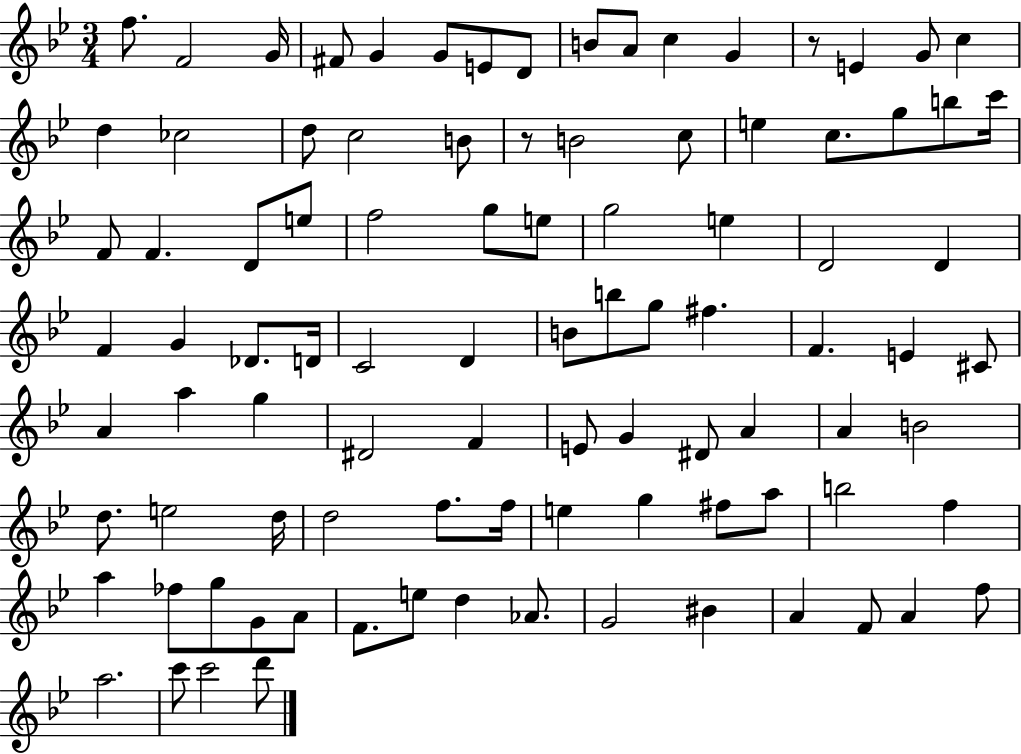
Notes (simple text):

F5/e. F4/h G4/s F#4/e G4/q G4/e E4/e D4/e B4/e A4/e C5/q G4/q R/e E4/q G4/e C5/q D5/q Cb5/h D5/e C5/h B4/e R/e B4/h C5/e E5/q C5/e. G5/e B5/e C6/s F4/e F4/q. D4/e E5/e F5/h G5/e E5/e G5/h E5/q D4/h D4/q F4/q G4/q Db4/e. D4/s C4/h D4/q B4/e B5/e G5/e F#5/q. F4/q. E4/q C#4/e A4/q A5/q G5/q D#4/h F4/q E4/e G4/q D#4/e A4/q A4/q B4/h D5/e. E5/h D5/s D5/h F5/e. F5/s E5/q G5/q F#5/e A5/e B5/h F5/q A5/q Fb5/e G5/e G4/e A4/e F4/e. E5/e D5/q Ab4/e. G4/h B#4/q A4/q F4/e A4/q F5/e A5/h. C6/e C6/h D6/e